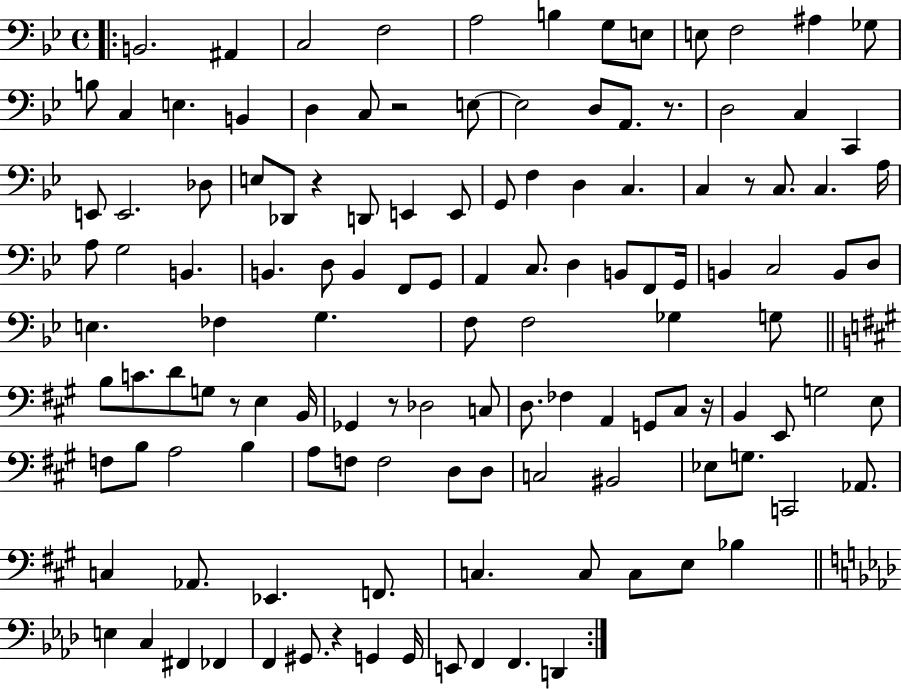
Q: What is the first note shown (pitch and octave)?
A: B2